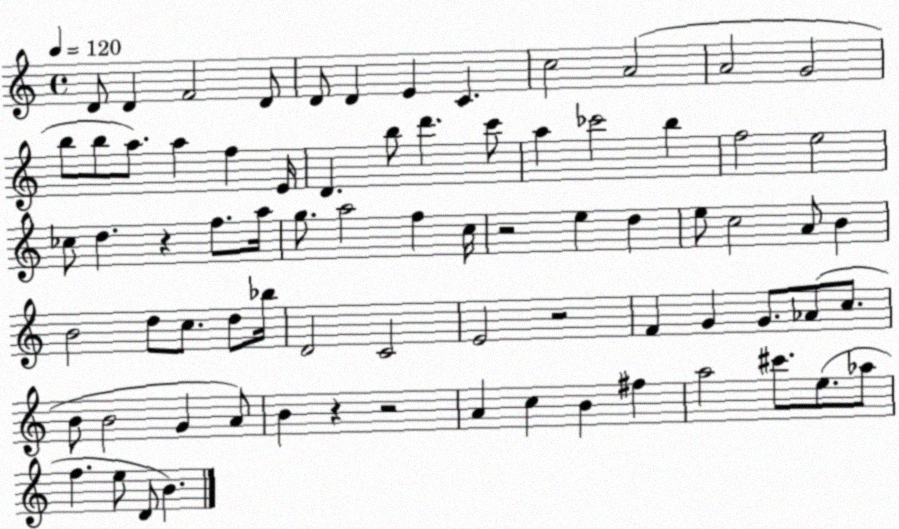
X:1
T:
M:C
L:1/8
Q:1/4=120
K:C
D D2 F4 D | D D2 E2 C3 | c4 (A4 | A4 G4 |
b b a3/2) a2 f2 E/2 | D3 b d'3 c' | a2 _c'4 b2 | f4 e4 |
_c d3 z2 f3/2 a/2 | g3/2 a4 f2 c/2 | z4 e2 d2 | e c4 A B2 |
B4 d c3/2 d _b/2 | D4 C4 | E4 z4 | F2 G2 G3/2 (_A c3/2 |
B B4 G2 A) | B2 z2 z4 | A2 c2 B2 ^f2 | a4 ^c'3/2 (e3/2 _a |
f3 e D B3) |]